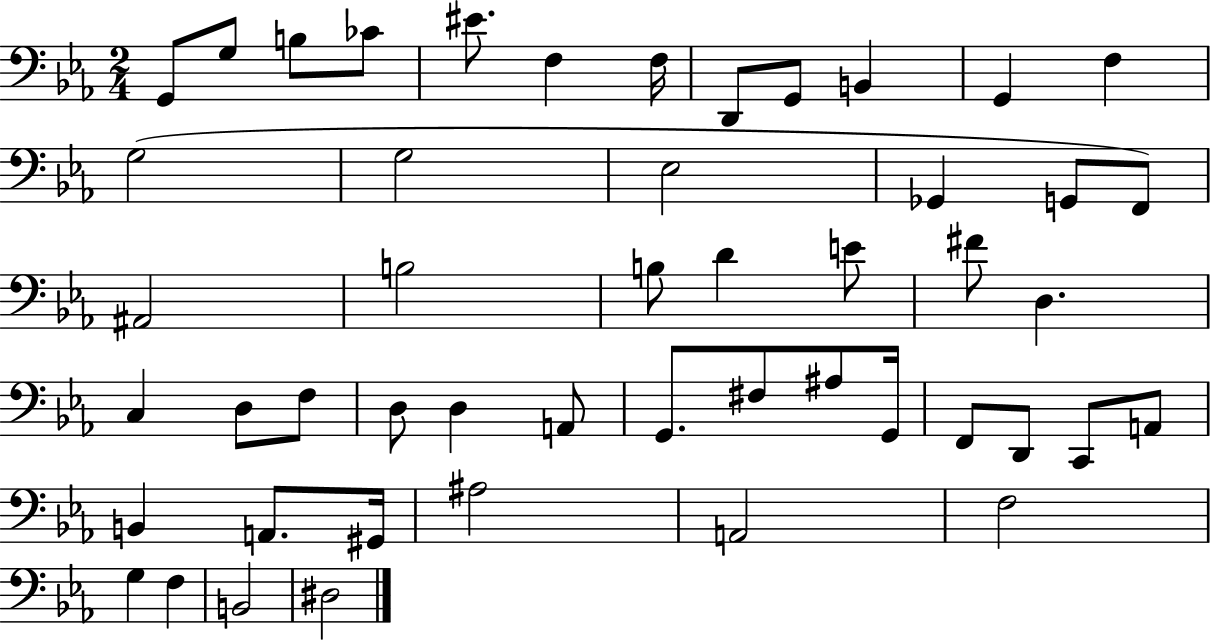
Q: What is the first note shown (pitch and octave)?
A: G2